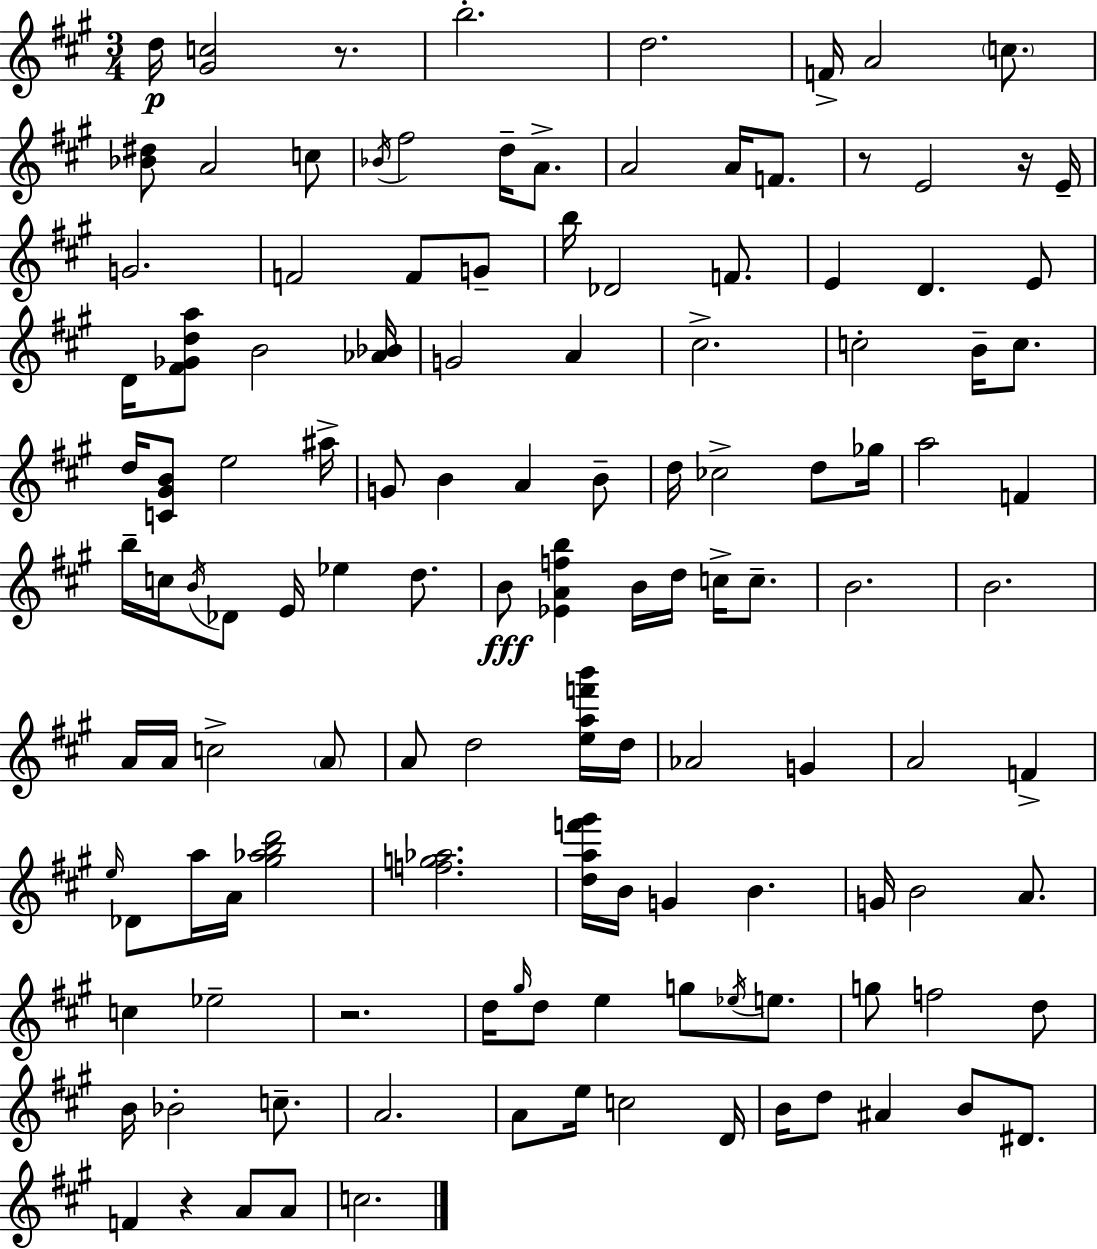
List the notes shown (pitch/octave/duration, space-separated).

D5/s [G#4,C5]/h R/e. B5/h. D5/h. F4/s A4/h C5/e. [Bb4,D#5]/e A4/h C5/e {Bb4/s} F#5/h D5/s A4/e. A4/h A4/s F4/e. R/e E4/h R/s E4/s G4/h. F4/h F4/e G4/e B5/s Db4/h F4/e. E4/q D4/q. E4/e D4/s [F#4,Gb4,D5,A5]/e B4/h [Ab4,Bb4]/s G4/h A4/q C#5/h. C5/h B4/s C5/e. D5/s [C4,G#4,B4]/e E5/h A#5/s G4/e B4/q A4/q B4/e D5/s Cb5/h D5/e Gb5/s A5/h F4/q B5/s C5/s {B4/s} Db4/e E4/s Eb5/q D5/e. B4/e [Eb4,A4,F5,B5]/q B4/s D5/s C5/s C5/e. B4/h. B4/h. A4/s A4/s C5/h A4/e A4/e D5/h [E5,A5,F6,B6]/s D5/s Ab4/h G4/q A4/h F4/q {E5/s} Db4/e A5/s A4/s [G#5,Ab5,B5,D6]/h [F5,G5,Ab5]/h. [D5,A5,F6,G#6]/s B4/s G4/q B4/q. G4/s B4/h A4/e. C5/q Eb5/h R/h. D5/s {G#5/s} D5/e E5/q G5/e {Eb5/s} E5/e. G5/e F5/h D5/e B4/s Bb4/h C5/e. A4/h. A4/e E5/s C5/h D4/s B4/s D5/e A#4/q B4/e D#4/e. F4/q R/q A4/e A4/e C5/h.